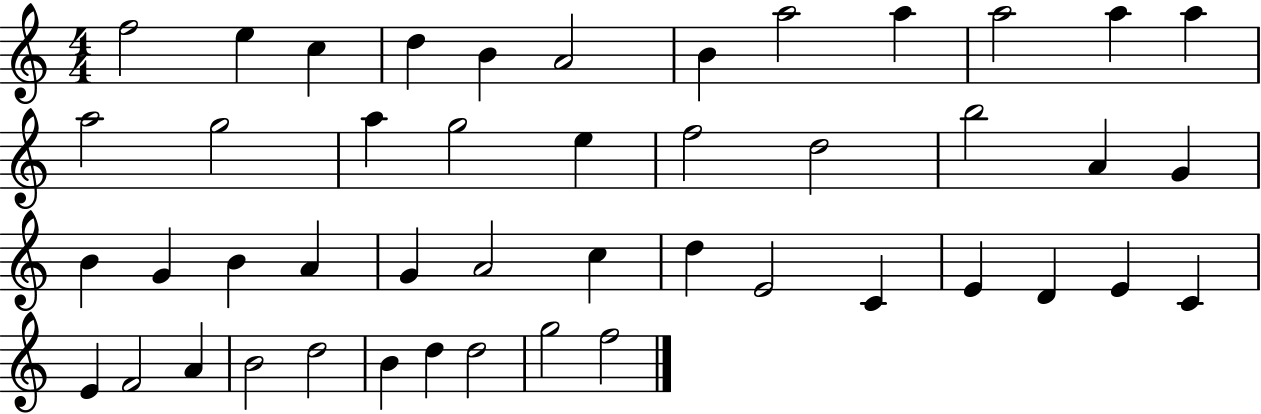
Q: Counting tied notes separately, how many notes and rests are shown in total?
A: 46